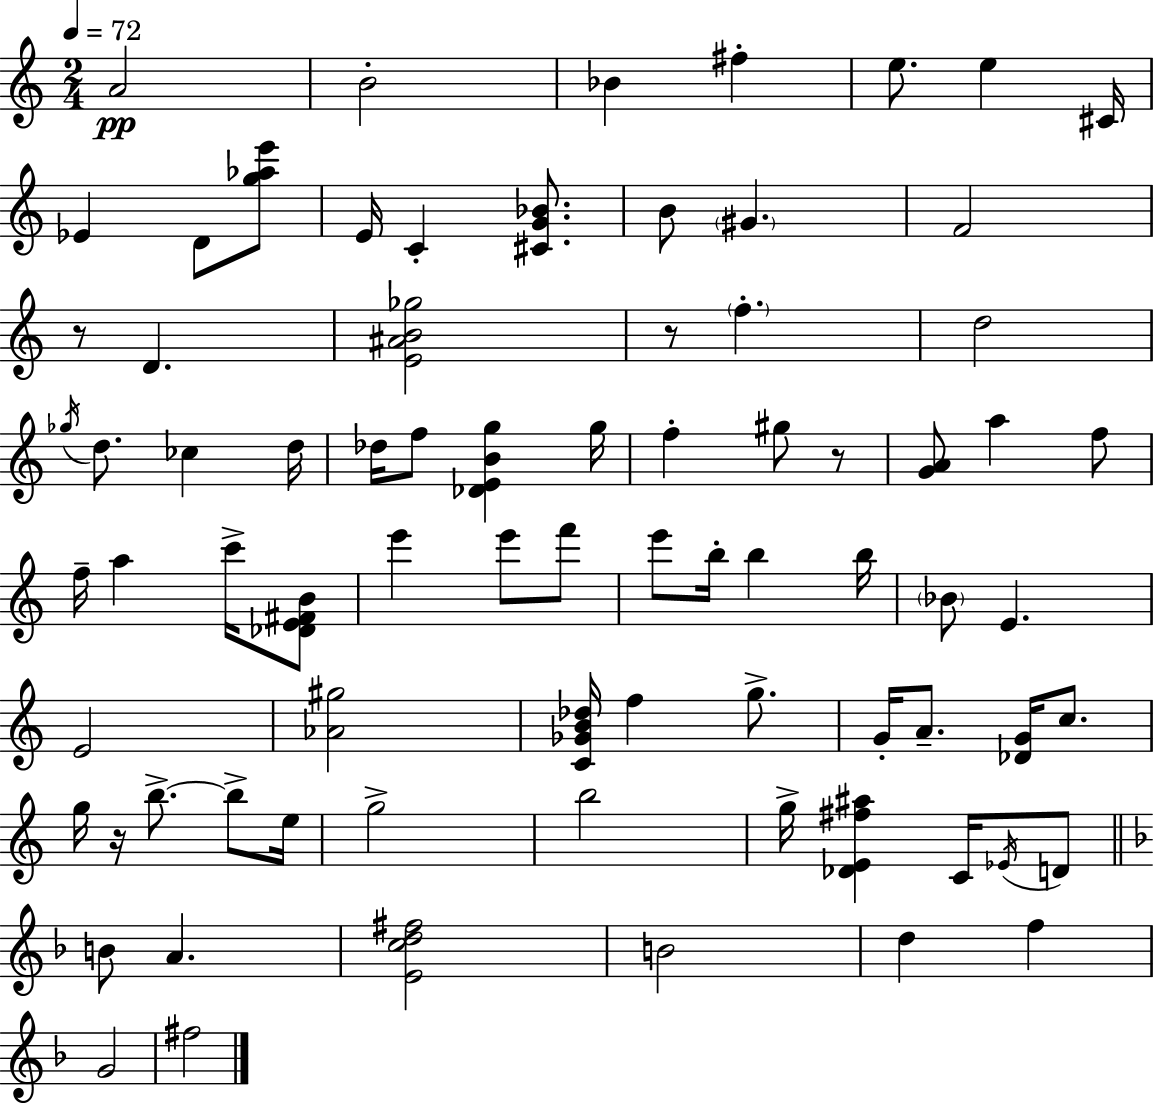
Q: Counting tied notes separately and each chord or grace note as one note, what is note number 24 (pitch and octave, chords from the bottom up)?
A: D5